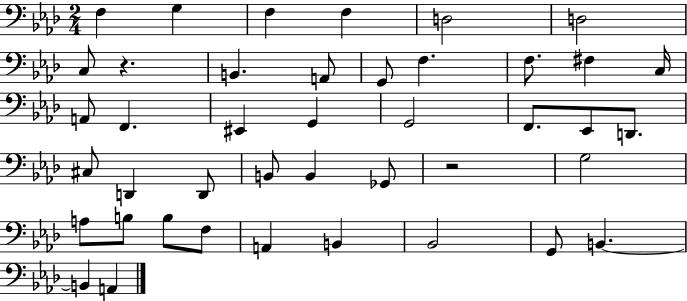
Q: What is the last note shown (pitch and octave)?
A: A2